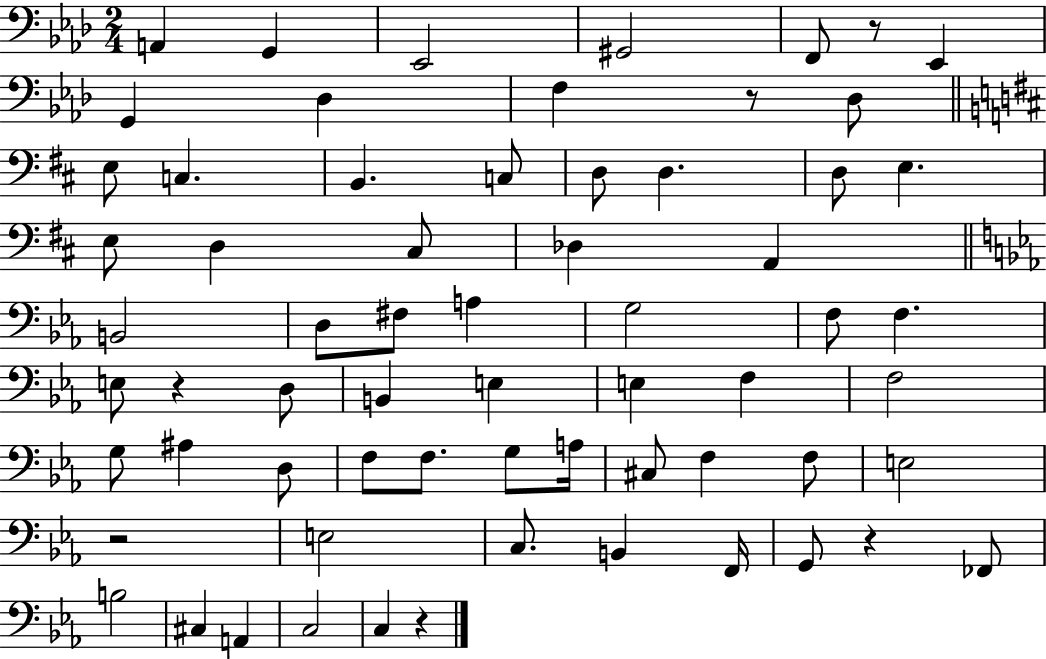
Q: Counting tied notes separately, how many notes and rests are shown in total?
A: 65